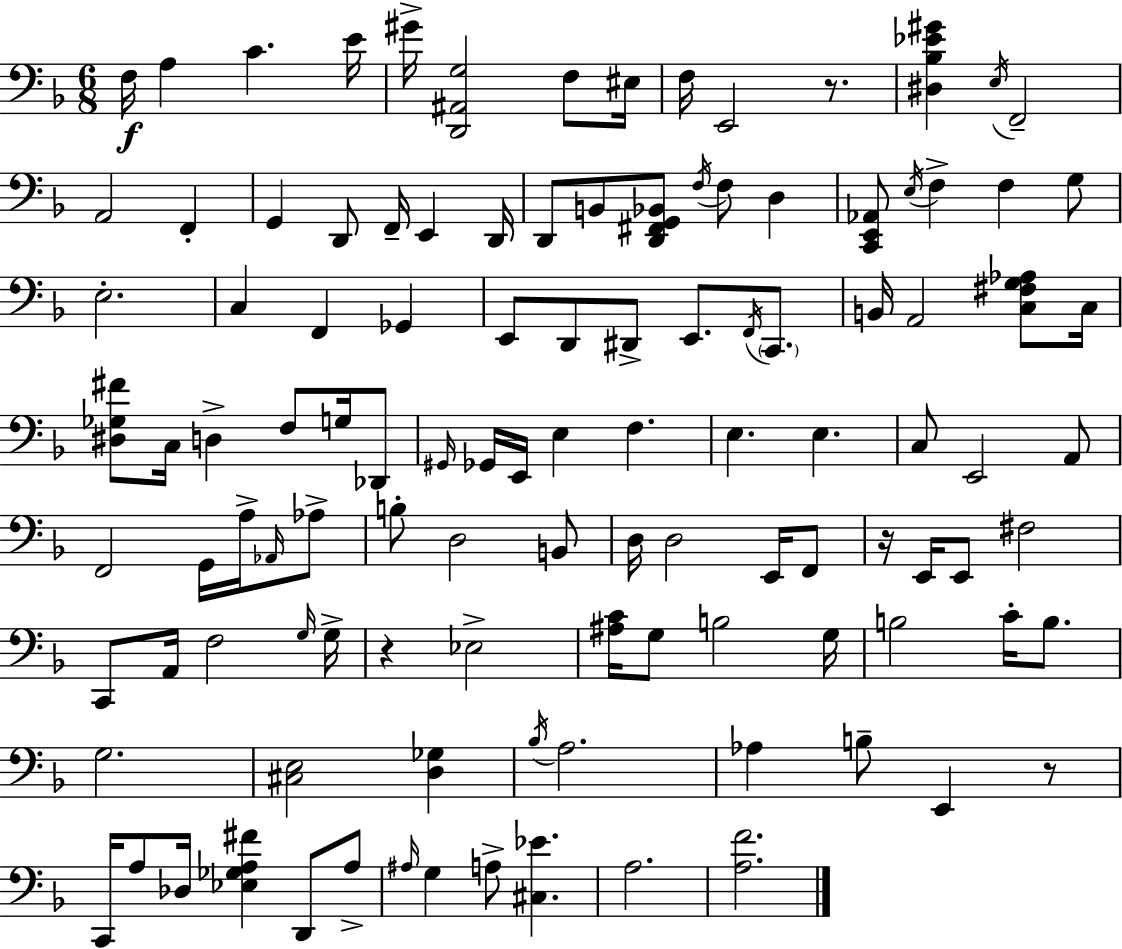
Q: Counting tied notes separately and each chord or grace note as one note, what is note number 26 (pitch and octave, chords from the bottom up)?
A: D3